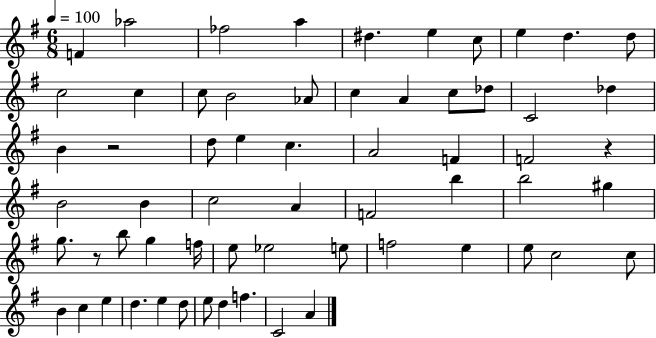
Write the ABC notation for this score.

X:1
T:
M:6/8
L:1/8
Q:1/4=100
K:G
=F2 _a4 | _f4 a2 | ^d3 e2 c | e2 d3 d |
c4 c2 | c B4 _A | c2 A2 c _d | C4 _d2 |
B2 z4 | d e2 c3 | A4 =F2 | =F4 z2 |
B4 B2 | c4 A2 | =F4 b2 | b4 ^g2 |
g3/2 z b g2 =f/2 | e _e4 =e | =f4 e2 | e c4 c |
B2 c2 e2 | d3 e2 d | e d2 =f3 | C4 A2 |]